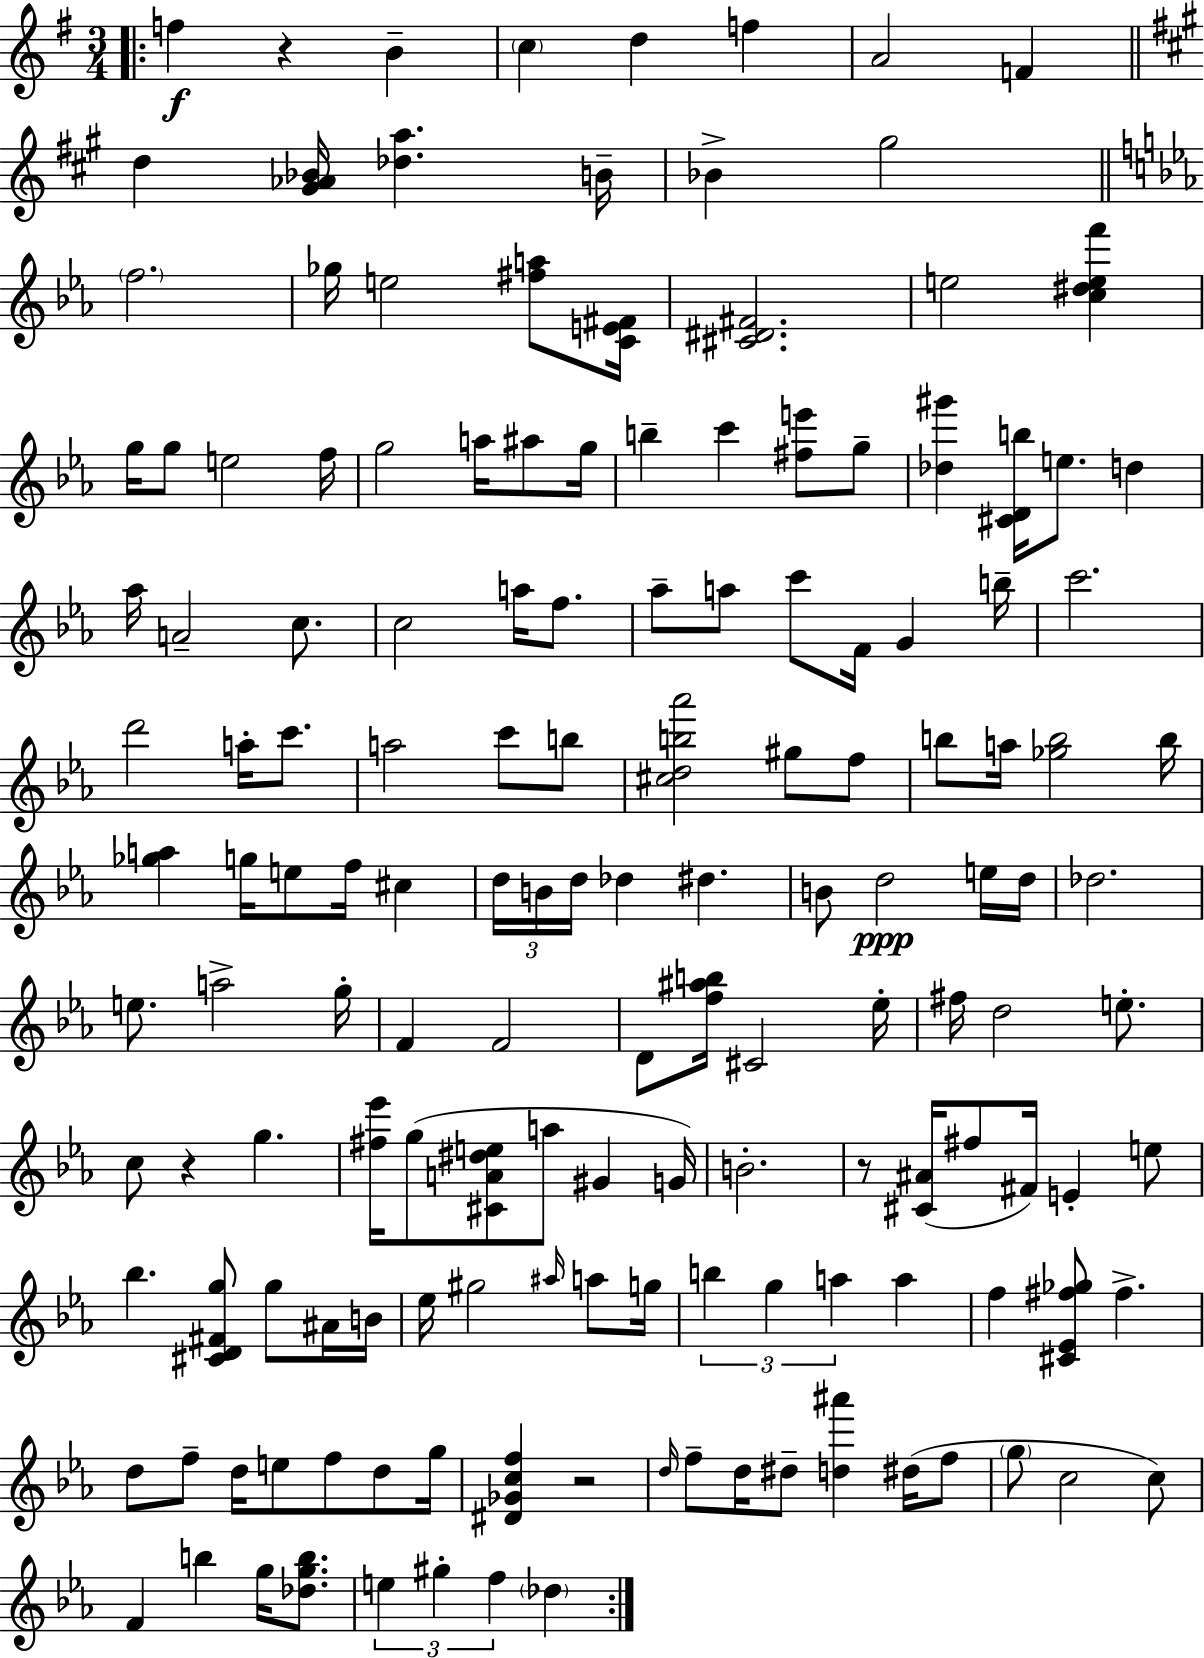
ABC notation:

X:1
T:
M:3/4
L:1/8
K:G
|: !f!=f2 z2 !tenuto!B2 | c2 d2 =f2 | A4 =F2 ||
K:A
d2 [G_A_B]/2 [_d=a]3 !tenuto!=B/2 | !accent!_B2 g4 ||
K:Cm
f6 | _g/2 =e4 [^f=a] [C=E^F]/2 | [^C^D^F]6 | =e4 [c^d=ef']2 |
g/2 g =e4 f/2 | g4 =a/2 ^a g/2 | !tenuto!=b2 c'2 [^f=e'] !tenuto!g | [_d^g']2 [^C=D=b]/2 =e3/2 =d2 |
a/2 !tenuto!=A4 c3/2 | c4 =a/2 f3/2 | !tenuto!a =a c' F/2 G2 !tenuto!=b/2 | c'6 |
d'4 .=a/2 c'3/2 | =a4 c' =b | [^cd=ba']4 ^g f | =b =a/2 [_g=b]4 =b/2 |
[_g=a]2 =g/2 =e f/2 ^c2 | (3d/2 =B/2 d/2 _d2 ^d3 | =B !ppp!d4 =e/2 d/2 | _d6 |
=e3/2 !accent!=a4 .g/2 | F2 F4 | D [f^a=b]/2 ^C4 .e/2 | ^f/2 d4 .=e3/2 |
c z2 g3 | [^fe']/2 (g [^C=A^d=e] =a ^G2 =G/2) | .=B6 | z ([^C^A]/2 ^f ^F/2) .=E2 =e |
b3 [^CD^Fg] g ^A/2 =B/2 | e/2 ^g4 {^a/2} =a =g/2 | (3=b2 g2 =a2 =a2 | f2 [^CE^f_g] !accent!^f3 |
d !tenuto!f d/2 =e f d g/2 | [^D_Gcf]2 z4 | {d/2} !tenuto!f d/2 !tenuto!^d [=d^a']2 (^d/2 f | g c4 c) |
F2 =b2 g/2 [_dg=b]3/2 | (3=e2 .^g2 f2 _d2 :|